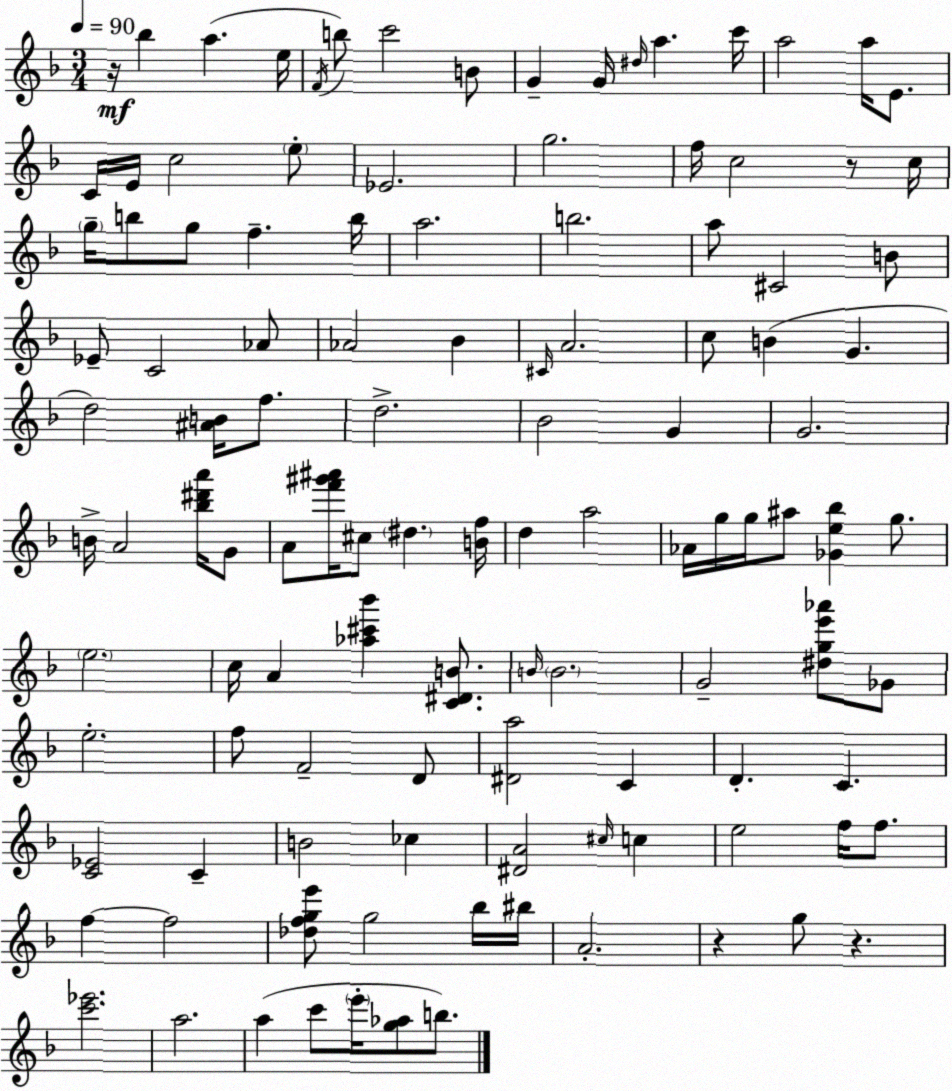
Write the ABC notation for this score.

X:1
T:
M:3/4
L:1/8
Q:1/4=90
K:Dm
!mf!z/2 b2 (a3 e/2 | {/F/2} =b) c'4 =B | !tenuto!G2 G/2 {^d/2} a3 c'/2 | a4 a/2 E3/2 |
C/2 E/2 c4 .e | _E6 | g6 | f/2 c4 z c/2 |
!tenuto!g/2 =b g !tenuto!f3 =b/2 | a6 | =b6 | a ^C4 =B |
!tenuto!_E C4 _A | _A4 B2 | {^C/2} A6 | c (=B2 G3 |
d4) [^A=B]/2 f3/2 | !accent!d6 | B4 G2 | G6 |
!accent!=B/2 A4 [_b^d'a']/2 G | A [f'^g'^a']/2 ^c ^d3 [=Bf]/2 | d2 a4 | _A/2 g/2 g/2 ^a [_Geb]2 =g3/2 |
e6 | c/2 A2 [_a^c'b']2 [=C^D=B]3/2 | {=B/2} =B6 | !tenuto!G4 [^dge'_a'] _G |
.e6 | f !tenuto!F4 D | [^Da]4 C2 | .D3 C3 |
[C_E]4 !tenuto!C2 | =B4 _c2 | [^DA]4 {^c/2} =c2 | e4 f/2 f3/2 |
f2- f4 | [_dfge'] g4 b/2 ^b/2 | .A6 | z2 g z3 |
[c'_e']6 | a6 | (a2 c' .e'/2 [g_a] =b3/2) |]